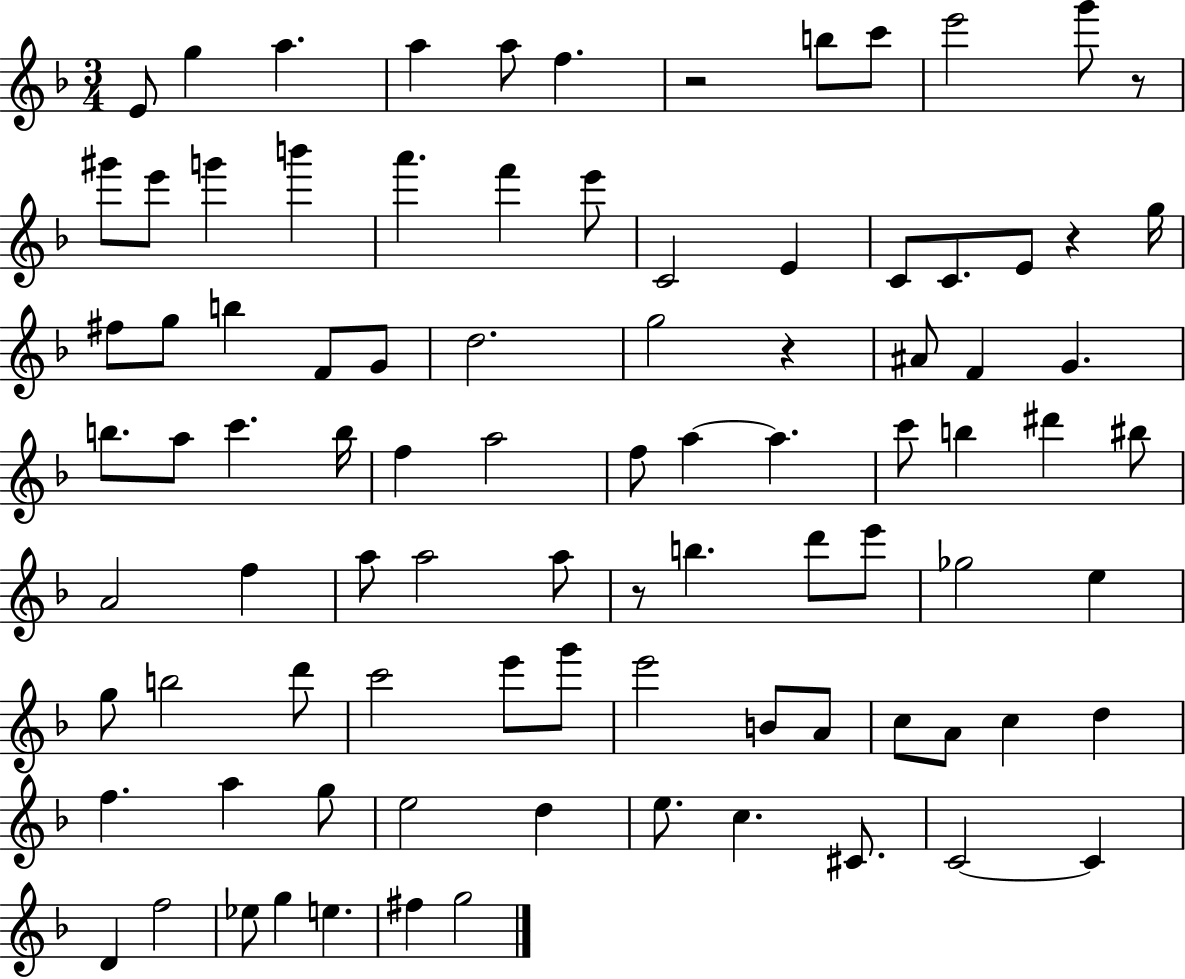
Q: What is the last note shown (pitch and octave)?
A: G5